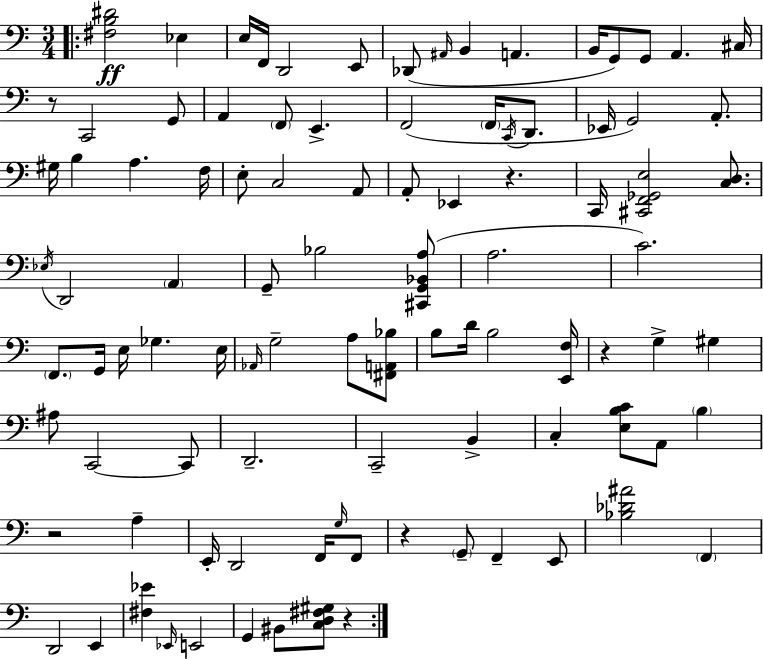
[F#3,B3,D#4]/h Eb3/q E3/s F2/s D2/h E2/e Db2/e {A#2/s} B2/q A2/q. B2/s G2/e G2/e A2/q. C#3/s R/e C2/h G2/e A2/q F2/e E2/q. F2/h F2/s {C2/s} D2/e. Eb2/s G2/h A2/e. G#3/s B3/q A3/q. F3/s E3/e C3/h A2/e A2/e Eb2/q R/q. C2/s [C#2,F2,Gb2,E3]/h [C3,D3]/e. {Eb3/s} D2/h A2/q G2/e Bb3/h [C#2,G2,Bb2,A3]/e A3/h. C4/h. F2/e. G2/s E3/s Gb3/q. E3/s {Ab2/s} G3/h A3/e [F#2,A2,Bb3]/e B3/e D4/s B3/h [E2,F3]/s R/q G3/q G#3/q A#3/e C2/h C2/e D2/h. C2/h B2/q C3/q [E3,B3,C4]/e A2/e B3/q R/h A3/q E2/s D2/h F2/s {G3/s} F2/e R/q G2/e F2/q E2/e [Bb3,Db4,A#4]/h F2/q D2/h E2/q [F#3,Eb4]/q {Eb2/s} E2/h G2/q B#2/e [C3,D3,F#3,G#3]/e R/q